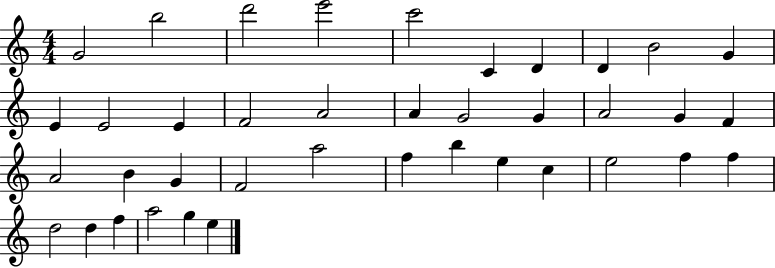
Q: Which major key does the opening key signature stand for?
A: C major